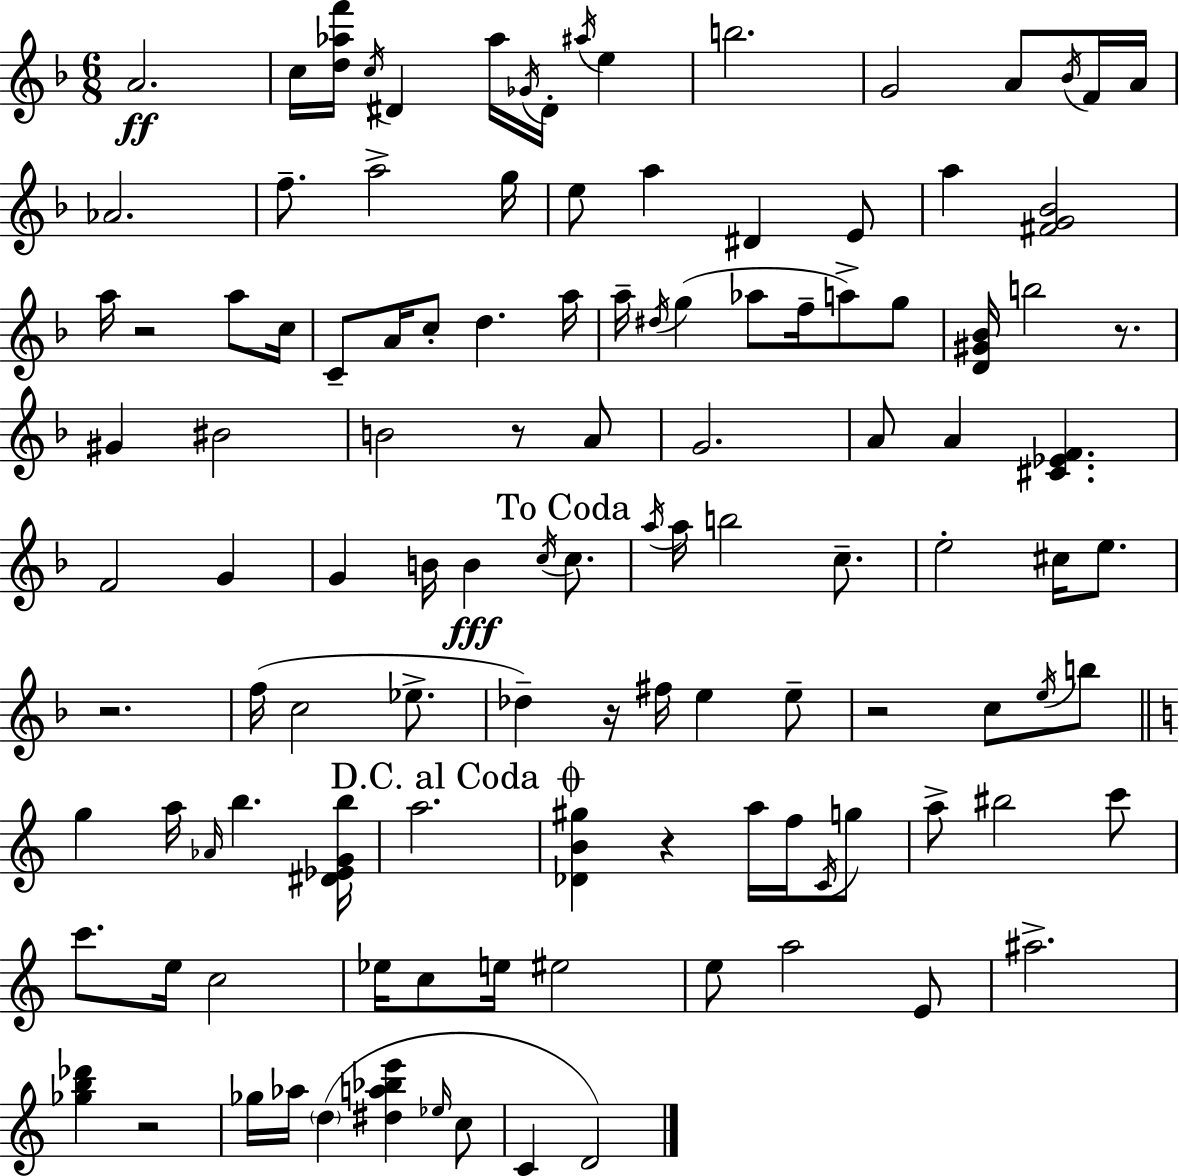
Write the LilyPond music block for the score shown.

{
  \clef treble
  \numericTimeSignature
  \time 6/8
  \key f \major
  a'2.\ff | c''16 <d'' aes'' f'''>16 \acciaccatura { c''16 } dis'4 aes''16 \acciaccatura { ges'16 } dis'16-. \acciaccatura { ais''16 } e''4 | b''2. | g'2 a'8 \acciaccatura { bes'16 } f'16 a'16 | \break aes'2. | f''8.-- a''2-> g''16 | e''8 a''4 dis'4 e'8 | a''4 <fis' g' bes'>2 | \break a''16 r2 a''8 c''16 | c'8-- a'16 c''8-. d''4. a''16 | a''16-- \acciaccatura { dis''16 }( g''4 aes''8 f''16-- a''8->) g''8 | <d' gis' bes'>16 b''2 r8. | \break gis'4 bis'2 | b'2 r8 a'8 | g'2. | a'8 a'4 <cis' ees' f'>4. | \break f'2 g'4 | g'4 b'16 b'4\fff \acciaccatura { c''16 } c''8. | \once \override Score.RehearsalMark.break-visibility = #begin-of-line-invisible \once \override Score.RehearsalMark.self-alignment-X = #RIGHT \mark "To Coda" \acciaccatura { a''16 } a''16 b''2 c''8.-- | e''2-. cis''16 e''8. | \break r2. | f''16( c''2 ees''8.-> | des''4--) r16 fis''16 e''4 e''8-- | r2 c''8 \acciaccatura { e''16 } b''8 | \break \bar "||" \break \key c \major g''4 a''16 \grace { aes'16 } b''4. <dis' ees' g' b''>16 | a''2. | \once \override Score.RehearsalMark.break-visibility = #begin-of-line-invisible \once \override Score.RehearsalMark.self-alignment-X = #RIGHT \mark "D.C. al Coda" <>^\markup { \musicglyph "scripts.coda" } <des' b' gis''>4 r4 a''16 f''16 \acciaccatura { c'16 } g''8 | a''8-> bis''2 c'''8 | \break c'''8. e''16 c''2 | ees''16 c''8 e''16 eis''2 | e''8 a''2 e'8 | ais''2.-> | \break <ges'' b'' des'''>4 r2 | ges''16 aes''16 \parenthesize d''4( <dis'' a'' bes'' e'''>4 \grace { ees''16 } c''8 | c'4 d'2) | \bar "|."
}